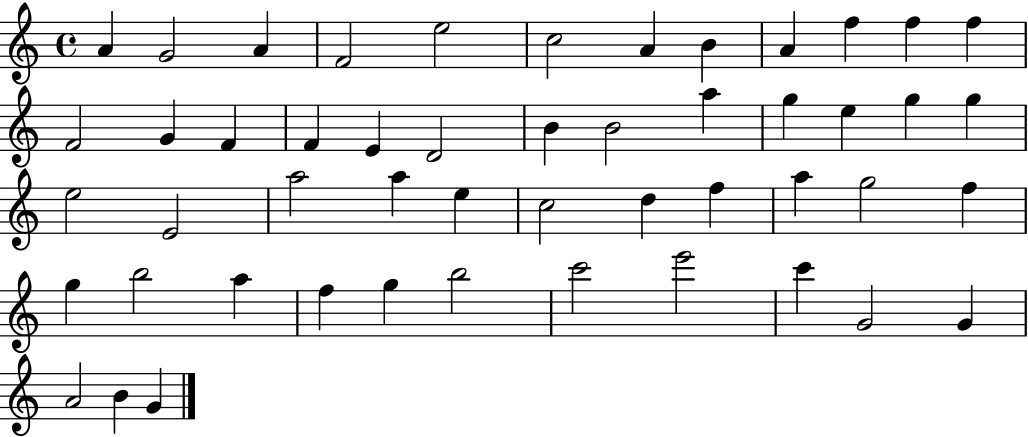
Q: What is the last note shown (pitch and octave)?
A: G4